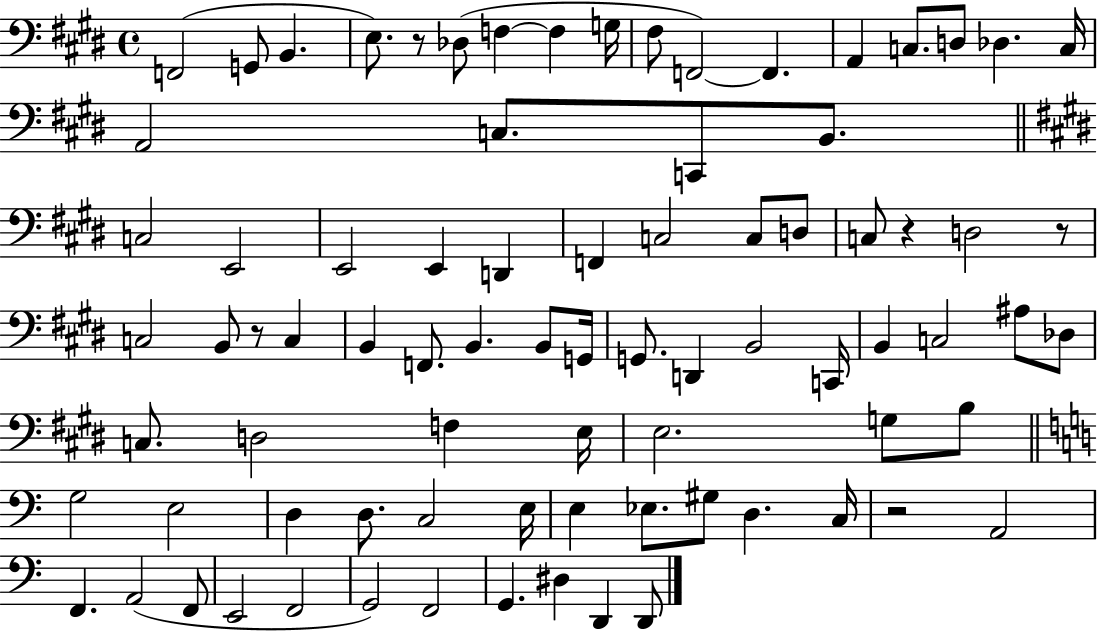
X:1
T:
M:C
L:1/8
K:E clef=bass
(=F,,4 =G,, B,,3 | E,3/2) z (_D, =F,2- =F,2 =G,/2 | F, =F,,4-) =F,,3 | A,,2 =C,3/2 =D, _D,3 =C,/2 |
A,,4 =C,3/2 =C,, B,,3/2 ||
K:E clef=bass
=C,4 E,,4 | E,,4 E,,2 =D,,2 | =F,,2 =C,4 =C, =D, | =C, z2 =D,4 z |
=C,4 B,, z =C,2 | B,,2 =F,,3/2 B,,3 B,, =G,,/2 | =G,,3/2 =D,,2 B,,4 =C,,/2 | B,,2 =C,4 ^A, _D, |
=C,3/2 =D,4 =F,2 E,/2 | E,6 =G, B, ||
K:Am clef=bass
G,4 E,4 | D,2 D,3/2 C,4 E,/2 | E,2 _E,3/2 ^G, D,3 C,/2 | z4 A,,4 |
F,,3 (A,,4 F,, | E,,4 F,,4 | G,,4) F,,4 | G,,3 ^D,2 =D,,2 =D,, |]